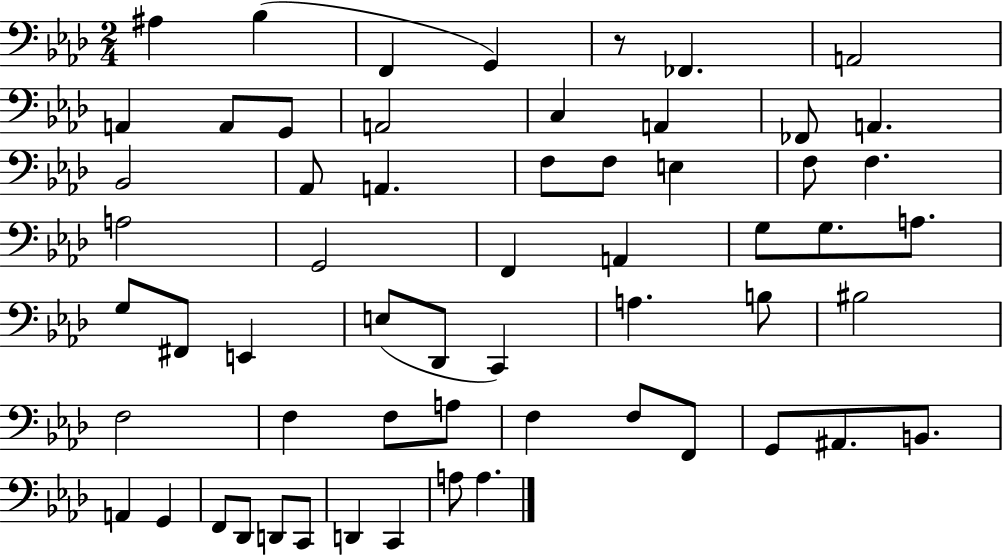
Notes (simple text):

A#3/q Bb3/q F2/q G2/q R/e Fb2/q. A2/h A2/q A2/e G2/e A2/h C3/q A2/q Fb2/e A2/q. Bb2/h Ab2/e A2/q. F3/e F3/e E3/q F3/e F3/q. A3/h G2/h F2/q A2/q G3/e G3/e. A3/e. G3/e F#2/e E2/q E3/e Db2/e C2/q A3/q. B3/e B#3/h F3/h F3/q F3/e A3/e F3/q F3/e F2/e G2/e A#2/e. B2/e. A2/q G2/q F2/e Db2/e D2/e C2/e D2/q C2/q A3/e A3/q.